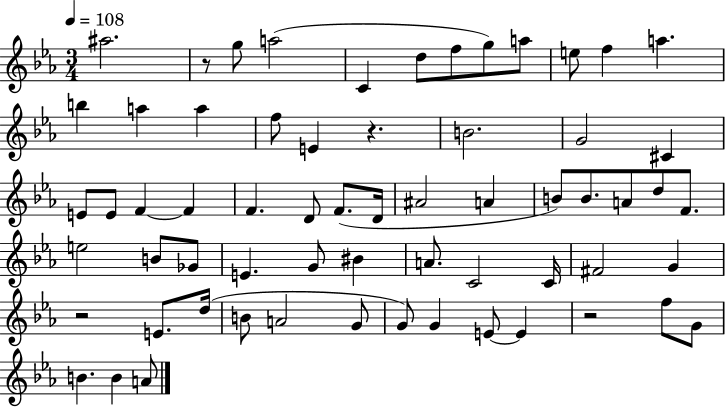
A#5/h. R/e G5/e A5/h C4/q D5/e F5/e G5/e A5/e E5/e F5/q A5/q. B5/q A5/q A5/q F5/e E4/q R/q. B4/h. G4/h C#4/q E4/e E4/e F4/q F4/q F4/q. D4/e F4/e. D4/s A#4/h A4/q B4/e B4/e. A4/e D5/e F4/e. E5/h B4/e Gb4/e E4/q. G4/e B#4/q A4/e. C4/h C4/s F#4/h G4/q R/h E4/e. D5/s B4/e A4/h G4/e G4/e G4/q E4/e E4/q R/h F5/e G4/e B4/q. B4/q A4/e